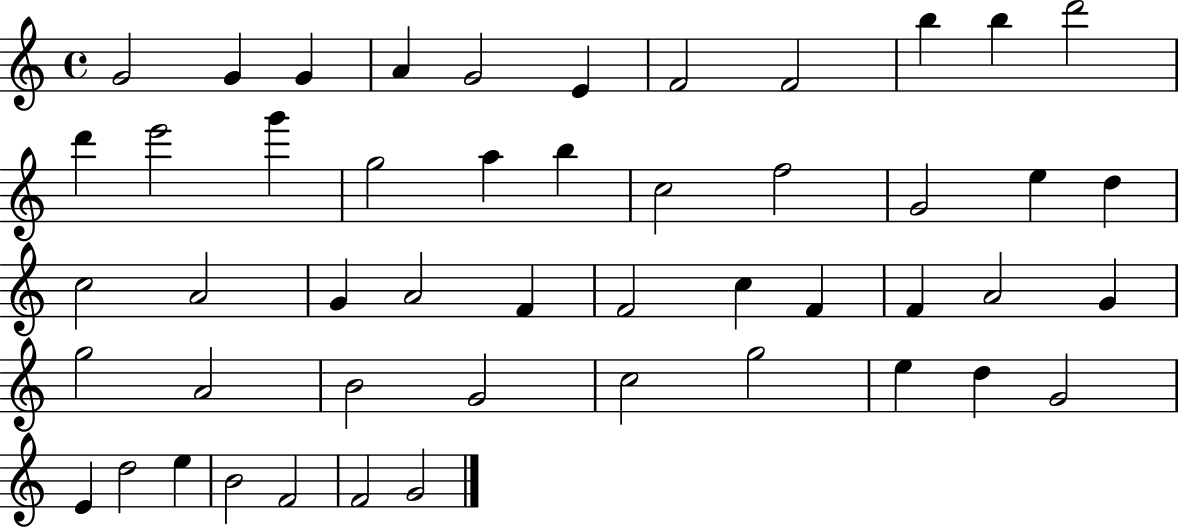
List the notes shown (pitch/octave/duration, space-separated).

G4/h G4/q G4/q A4/q G4/h E4/q F4/h F4/h B5/q B5/q D6/h D6/q E6/h G6/q G5/h A5/q B5/q C5/h F5/h G4/h E5/q D5/q C5/h A4/h G4/q A4/h F4/q F4/h C5/q F4/q F4/q A4/h G4/q G5/h A4/h B4/h G4/h C5/h G5/h E5/q D5/q G4/h E4/q D5/h E5/q B4/h F4/h F4/h G4/h